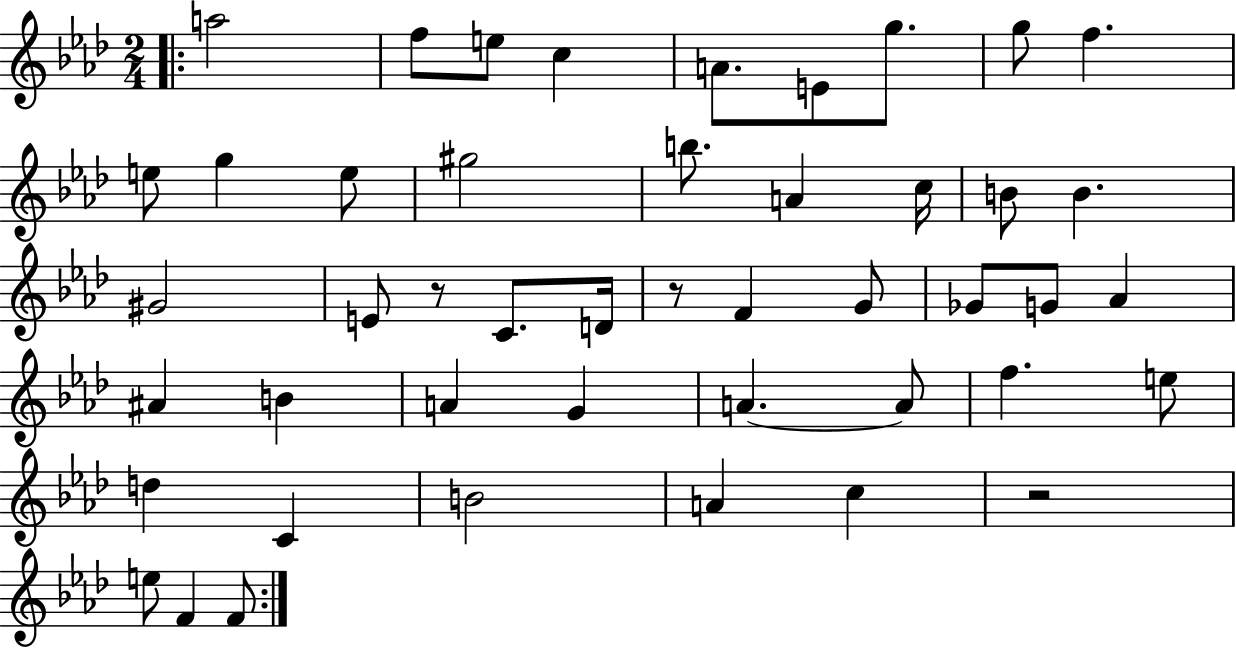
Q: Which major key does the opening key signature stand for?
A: Ab major